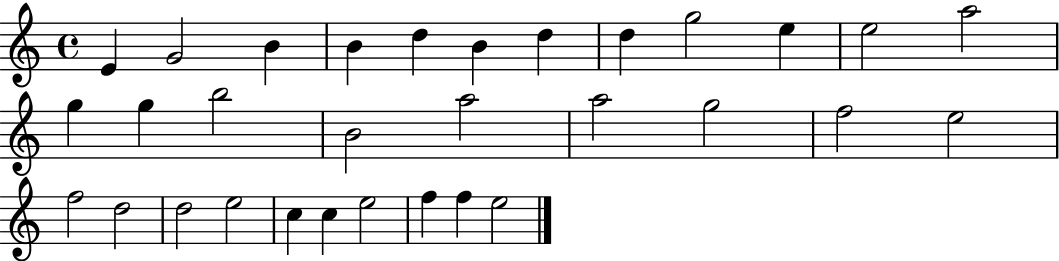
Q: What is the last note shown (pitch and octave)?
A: E5